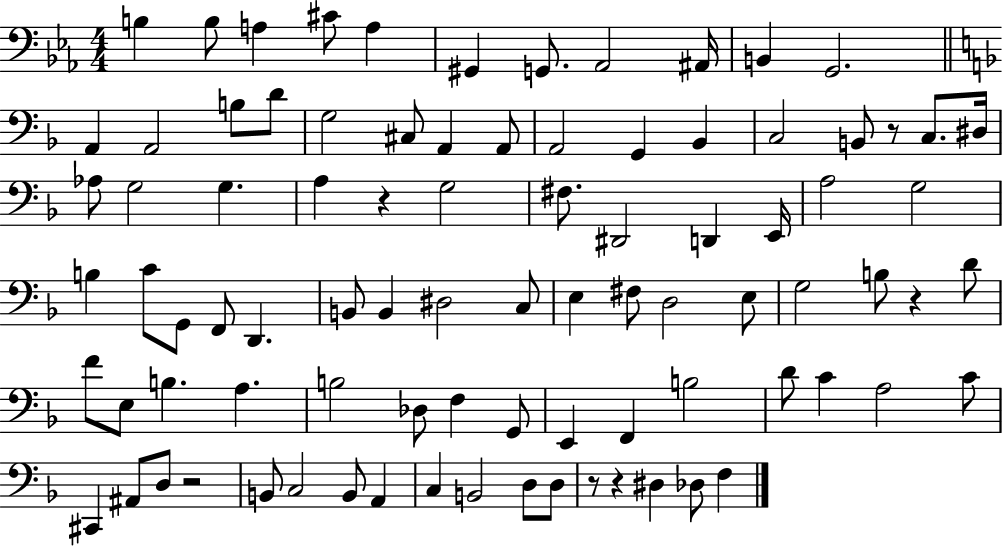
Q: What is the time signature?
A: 4/4